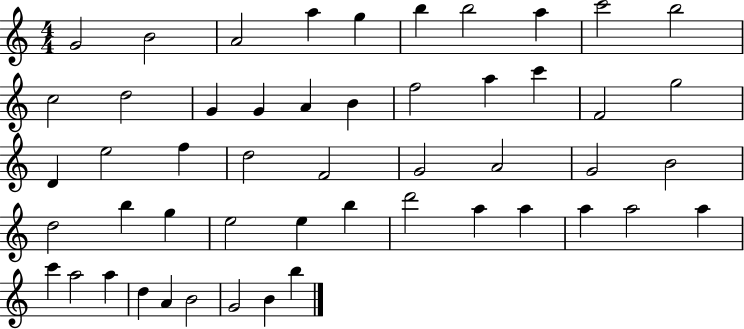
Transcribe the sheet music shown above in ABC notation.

X:1
T:
M:4/4
L:1/8
K:C
G4 B4 | A4 a2 g2 | b2 b4 a2 | c'4 b4 |
c4 d4 | G2 G2 A2 B2 | f4 a2 c'2 | F4 g4 |
D2 e4 f2 | d4 F4 | G4 A4 | G4 B4 |
d4 b2 g2 | e4 e2 b2 | d'4 a2 a2 | a2 a4 a2 |
c'2 a4 a2 | d2 A2 B4 | G4 B2 b2 |]